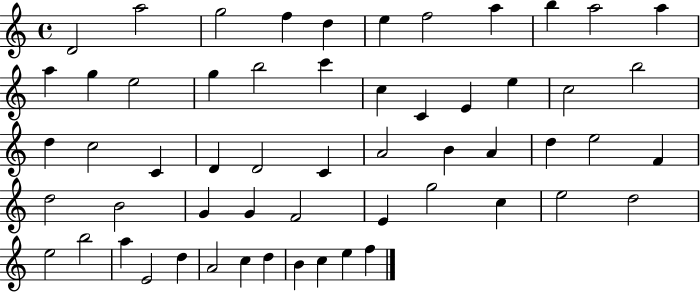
D4/h A5/h G5/h F5/q D5/q E5/q F5/h A5/q B5/q A5/h A5/q A5/q G5/q E5/h G5/q B5/h C6/q C5/q C4/q E4/q E5/q C5/h B5/h D5/q C5/h C4/q D4/q D4/h C4/q A4/h B4/q A4/q D5/q E5/h F4/q D5/h B4/h G4/q G4/q F4/h E4/q G5/h C5/q E5/h D5/h E5/h B5/h A5/q E4/h D5/q A4/h C5/q D5/q B4/q C5/q E5/q F5/q